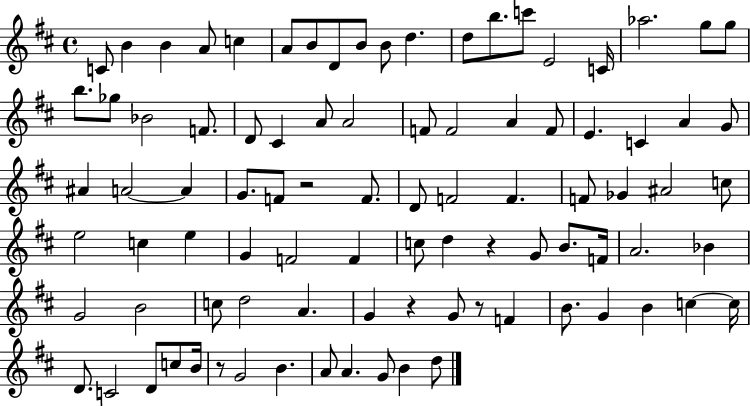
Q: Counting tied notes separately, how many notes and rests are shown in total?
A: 91